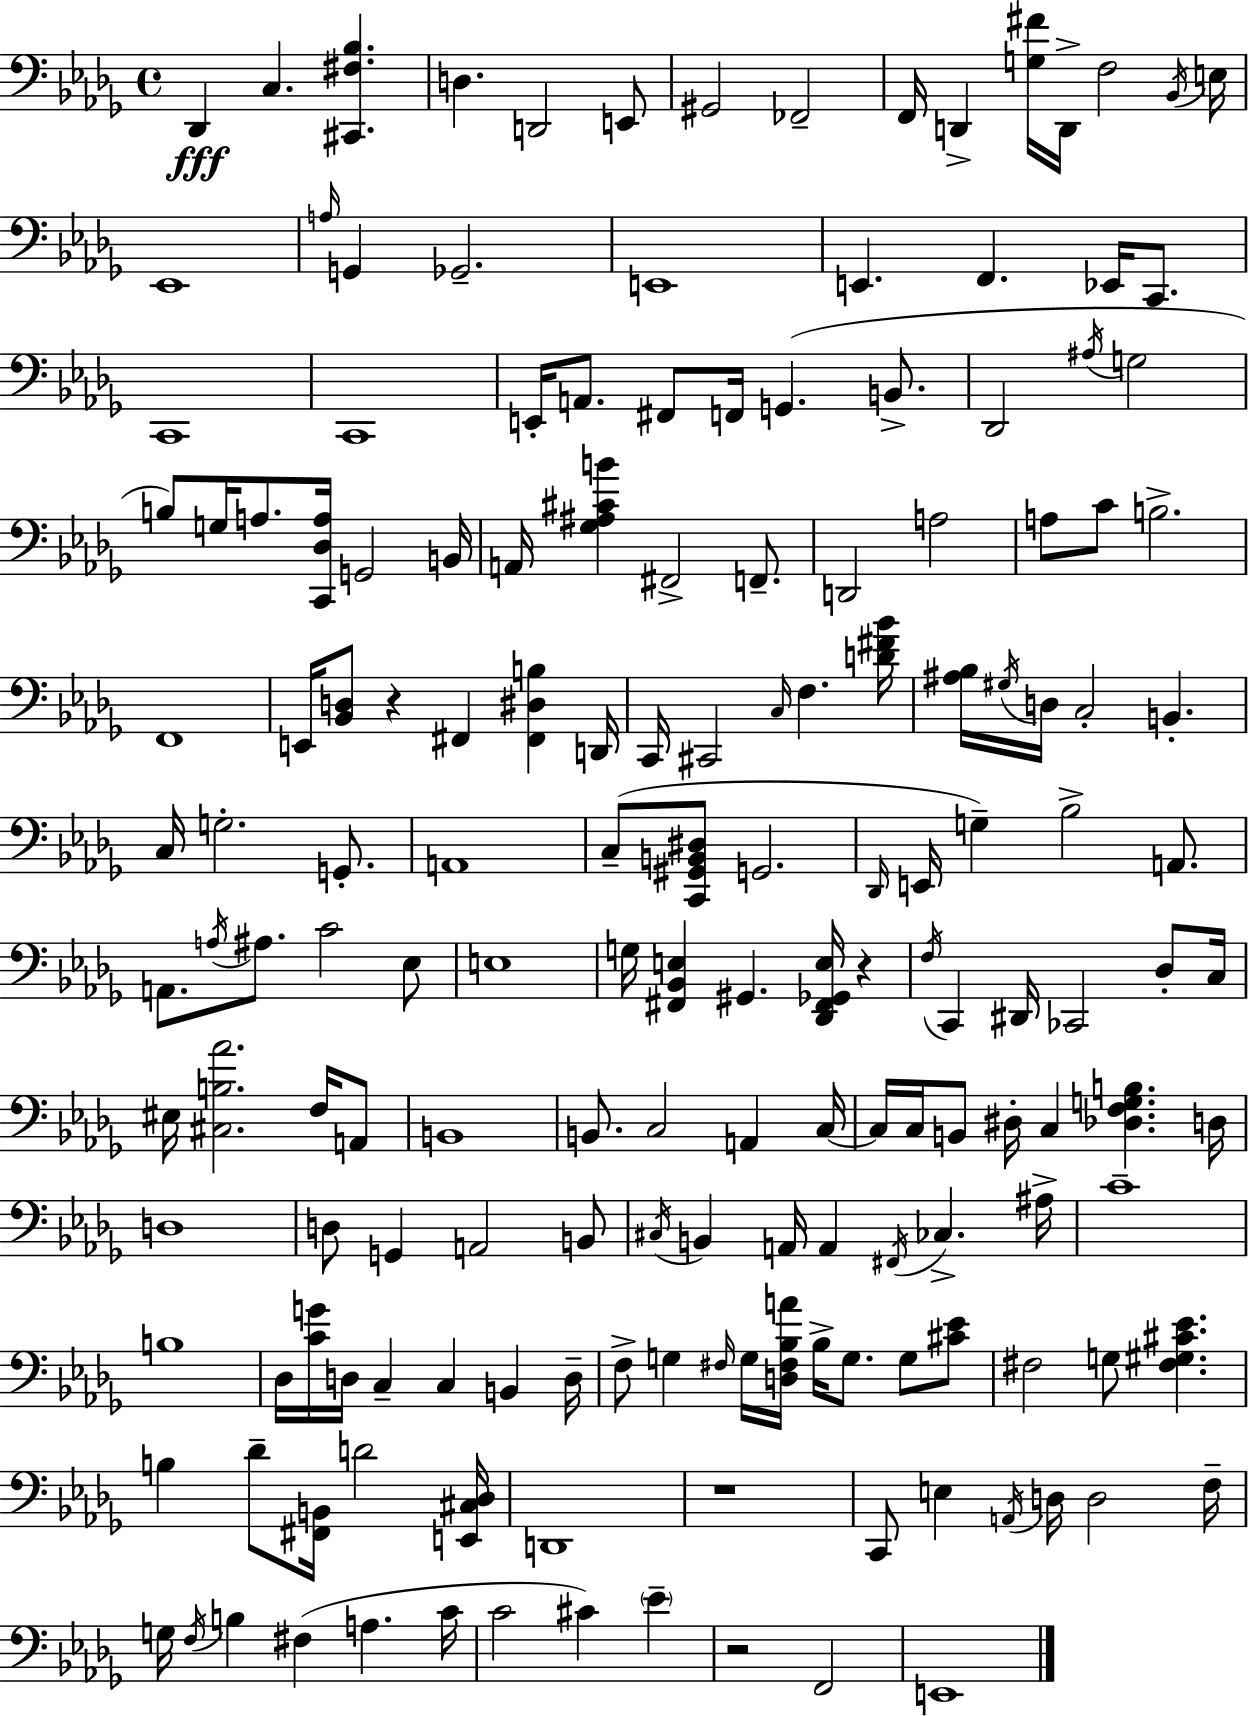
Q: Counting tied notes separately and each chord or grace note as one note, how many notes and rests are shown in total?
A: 170